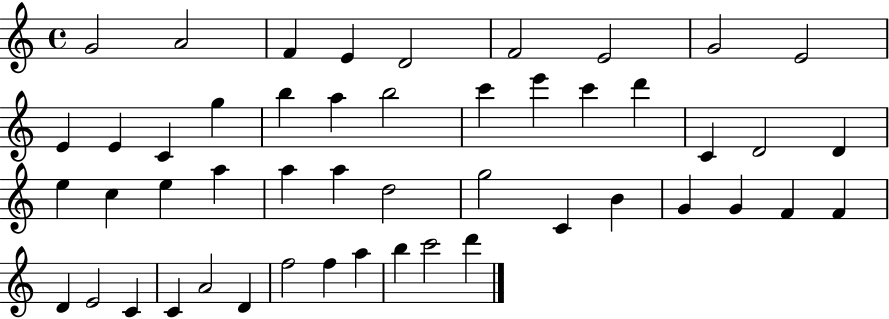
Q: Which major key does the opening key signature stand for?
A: C major